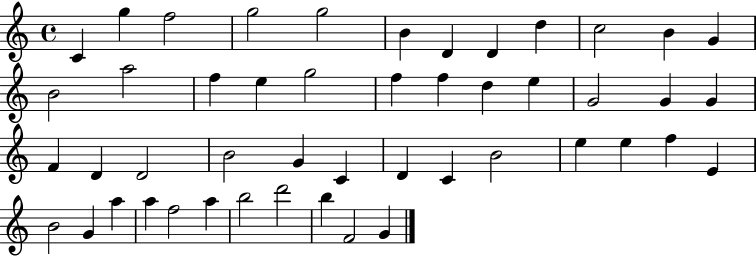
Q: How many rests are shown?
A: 0